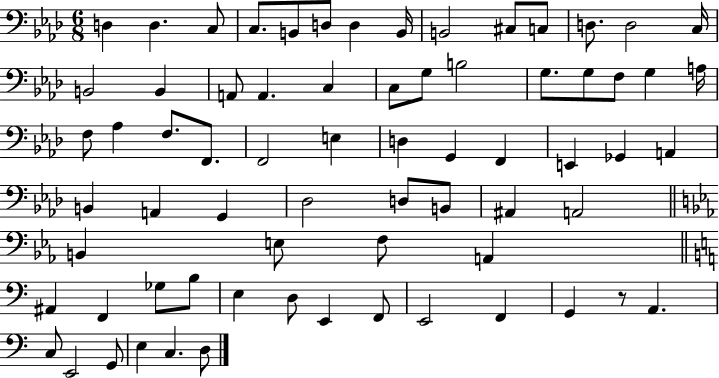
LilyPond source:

{
  \clef bass
  \numericTimeSignature
  \time 6/8
  \key aes \major
  d4 d4. c8 | c8. b,8 d8 d4 b,16 | b,2 cis8 c8 | d8. d2 c16 | \break b,2 b,4 | a,8 a,4. c4 | c8 g8 b2 | g8. g8 f8 g4 a16 | \break f8 aes4 f8. f,8. | f,2 e4 | d4 g,4 f,4 | e,4 ges,4 a,4 | \break b,4 a,4 g,4 | des2 d8 b,8 | ais,4 a,2 | \bar "||" \break \key ees \major b,4 e8 f8 a,4 | \bar "||" \break \key c \major ais,4 f,4 ges8 b8 | e4 d8 e,4 f,8 | e,2 f,4 | g,4 r8 a,4. | \break c8 e,2 g,8 | e4 c4. d8 | \bar "|."
}